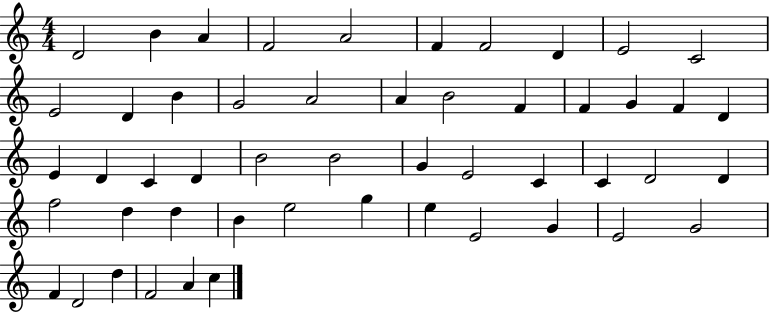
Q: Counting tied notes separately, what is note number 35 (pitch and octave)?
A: F5